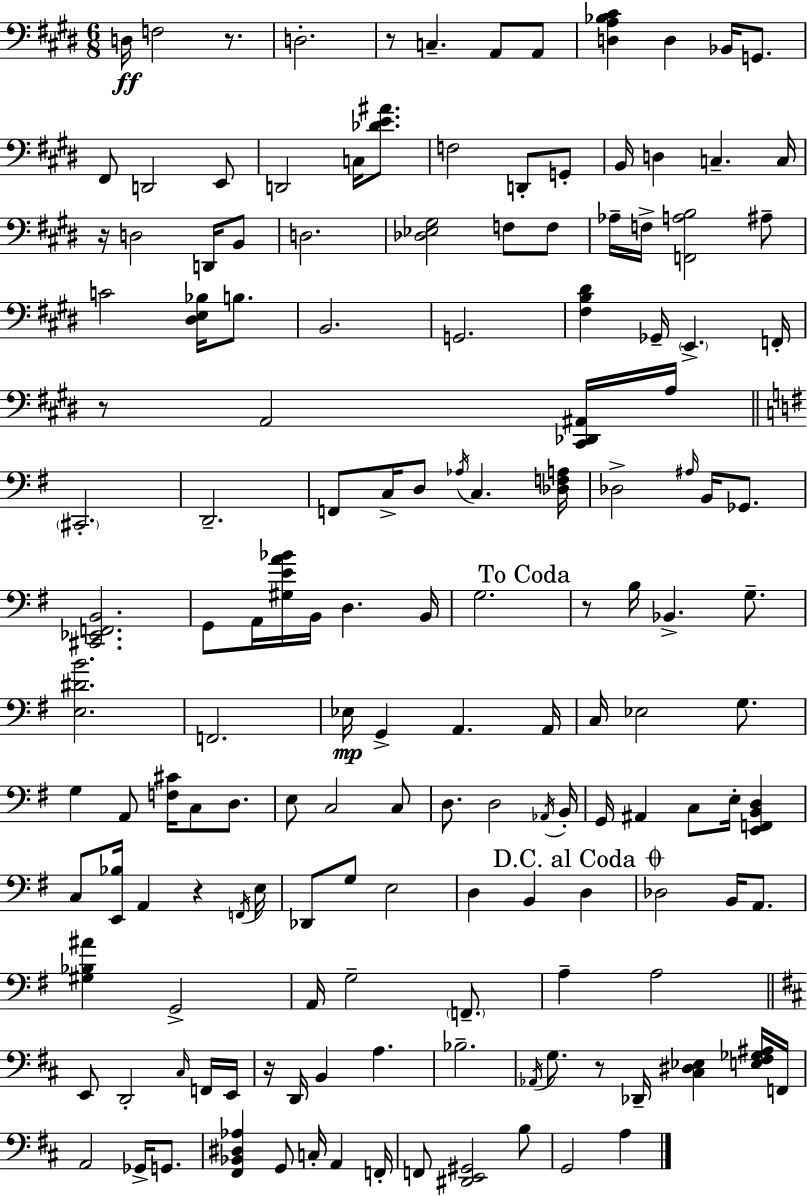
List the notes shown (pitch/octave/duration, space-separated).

D3/s F3/h R/e. D3/h. R/e C3/q. A2/e A2/e [D3,A3,Bb3,C#4]/q D3/q Bb2/s G2/e. F#2/e D2/h E2/e D2/h C3/s [Db4,E4,A#4]/e. F3/h D2/e G2/e B2/s D3/q C3/q. C3/s R/s D3/h D2/s B2/e D3/h. [Db3,Eb3,G#3]/h F3/e F3/e Ab3/s F3/s [F2,A3,B3]/h A#3/e C4/h [D#3,E3,Bb3]/s B3/e. B2/h. G2/h. [F#3,B3,D#4]/q Gb2/s E2/q. F2/s R/e A2/h [C#2,Db2,A#2]/s A3/s C#2/h. D2/h. F2/e C3/s D3/e {Ab3/s} C3/q. [Db3,F3,A3]/s Db3/h {A#3/s} B2/s Gb2/e. [C#2,Eb2,F2,B2]/h. G2/e A2/s [G#3,E4,A4,Bb4]/s B2/s D3/q. B2/s G3/h. R/e B3/s Bb2/q. G3/e. [E3,D#4,B4]/h. F2/h. Eb3/s G2/q A2/q. A2/s C3/s Eb3/h G3/e. G3/q A2/e [F3,C#4]/s C3/e D3/e. E3/e C3/h C3/e D3/e. D3/h {Ab2/s} B2/s G2/s A#2/q C3/e E3/s [E2,F2,B2,D3]/q C3/e [E2,Bb3]/s A2/q R/q {F2/s} E3/s Db2/e G3/e E3/h D3/q B2/q D3/q Db3/h B2/s A2/e. [G#3,Bb3,A#4]/q G2/h A2/s G3/h F2/e. A3/q A3/h E2/e D2/h {C#3/s} F2/s E2/s R/s D2/s B2/q A3/q. Bb3/h. {Ab2/s} G3/e. R/e Db2/s [C#3,D#3,Eb3]/q [E3,F#3,Gb3,A#3]/s F2/s A2/h Gb2/s G2/e. [F#2,Bb2,D#3,Ab3]/q G2/e C3/s A2/q F2/s F2/e [D#2,E2,G#2]/h B3/e G2/h A3/q